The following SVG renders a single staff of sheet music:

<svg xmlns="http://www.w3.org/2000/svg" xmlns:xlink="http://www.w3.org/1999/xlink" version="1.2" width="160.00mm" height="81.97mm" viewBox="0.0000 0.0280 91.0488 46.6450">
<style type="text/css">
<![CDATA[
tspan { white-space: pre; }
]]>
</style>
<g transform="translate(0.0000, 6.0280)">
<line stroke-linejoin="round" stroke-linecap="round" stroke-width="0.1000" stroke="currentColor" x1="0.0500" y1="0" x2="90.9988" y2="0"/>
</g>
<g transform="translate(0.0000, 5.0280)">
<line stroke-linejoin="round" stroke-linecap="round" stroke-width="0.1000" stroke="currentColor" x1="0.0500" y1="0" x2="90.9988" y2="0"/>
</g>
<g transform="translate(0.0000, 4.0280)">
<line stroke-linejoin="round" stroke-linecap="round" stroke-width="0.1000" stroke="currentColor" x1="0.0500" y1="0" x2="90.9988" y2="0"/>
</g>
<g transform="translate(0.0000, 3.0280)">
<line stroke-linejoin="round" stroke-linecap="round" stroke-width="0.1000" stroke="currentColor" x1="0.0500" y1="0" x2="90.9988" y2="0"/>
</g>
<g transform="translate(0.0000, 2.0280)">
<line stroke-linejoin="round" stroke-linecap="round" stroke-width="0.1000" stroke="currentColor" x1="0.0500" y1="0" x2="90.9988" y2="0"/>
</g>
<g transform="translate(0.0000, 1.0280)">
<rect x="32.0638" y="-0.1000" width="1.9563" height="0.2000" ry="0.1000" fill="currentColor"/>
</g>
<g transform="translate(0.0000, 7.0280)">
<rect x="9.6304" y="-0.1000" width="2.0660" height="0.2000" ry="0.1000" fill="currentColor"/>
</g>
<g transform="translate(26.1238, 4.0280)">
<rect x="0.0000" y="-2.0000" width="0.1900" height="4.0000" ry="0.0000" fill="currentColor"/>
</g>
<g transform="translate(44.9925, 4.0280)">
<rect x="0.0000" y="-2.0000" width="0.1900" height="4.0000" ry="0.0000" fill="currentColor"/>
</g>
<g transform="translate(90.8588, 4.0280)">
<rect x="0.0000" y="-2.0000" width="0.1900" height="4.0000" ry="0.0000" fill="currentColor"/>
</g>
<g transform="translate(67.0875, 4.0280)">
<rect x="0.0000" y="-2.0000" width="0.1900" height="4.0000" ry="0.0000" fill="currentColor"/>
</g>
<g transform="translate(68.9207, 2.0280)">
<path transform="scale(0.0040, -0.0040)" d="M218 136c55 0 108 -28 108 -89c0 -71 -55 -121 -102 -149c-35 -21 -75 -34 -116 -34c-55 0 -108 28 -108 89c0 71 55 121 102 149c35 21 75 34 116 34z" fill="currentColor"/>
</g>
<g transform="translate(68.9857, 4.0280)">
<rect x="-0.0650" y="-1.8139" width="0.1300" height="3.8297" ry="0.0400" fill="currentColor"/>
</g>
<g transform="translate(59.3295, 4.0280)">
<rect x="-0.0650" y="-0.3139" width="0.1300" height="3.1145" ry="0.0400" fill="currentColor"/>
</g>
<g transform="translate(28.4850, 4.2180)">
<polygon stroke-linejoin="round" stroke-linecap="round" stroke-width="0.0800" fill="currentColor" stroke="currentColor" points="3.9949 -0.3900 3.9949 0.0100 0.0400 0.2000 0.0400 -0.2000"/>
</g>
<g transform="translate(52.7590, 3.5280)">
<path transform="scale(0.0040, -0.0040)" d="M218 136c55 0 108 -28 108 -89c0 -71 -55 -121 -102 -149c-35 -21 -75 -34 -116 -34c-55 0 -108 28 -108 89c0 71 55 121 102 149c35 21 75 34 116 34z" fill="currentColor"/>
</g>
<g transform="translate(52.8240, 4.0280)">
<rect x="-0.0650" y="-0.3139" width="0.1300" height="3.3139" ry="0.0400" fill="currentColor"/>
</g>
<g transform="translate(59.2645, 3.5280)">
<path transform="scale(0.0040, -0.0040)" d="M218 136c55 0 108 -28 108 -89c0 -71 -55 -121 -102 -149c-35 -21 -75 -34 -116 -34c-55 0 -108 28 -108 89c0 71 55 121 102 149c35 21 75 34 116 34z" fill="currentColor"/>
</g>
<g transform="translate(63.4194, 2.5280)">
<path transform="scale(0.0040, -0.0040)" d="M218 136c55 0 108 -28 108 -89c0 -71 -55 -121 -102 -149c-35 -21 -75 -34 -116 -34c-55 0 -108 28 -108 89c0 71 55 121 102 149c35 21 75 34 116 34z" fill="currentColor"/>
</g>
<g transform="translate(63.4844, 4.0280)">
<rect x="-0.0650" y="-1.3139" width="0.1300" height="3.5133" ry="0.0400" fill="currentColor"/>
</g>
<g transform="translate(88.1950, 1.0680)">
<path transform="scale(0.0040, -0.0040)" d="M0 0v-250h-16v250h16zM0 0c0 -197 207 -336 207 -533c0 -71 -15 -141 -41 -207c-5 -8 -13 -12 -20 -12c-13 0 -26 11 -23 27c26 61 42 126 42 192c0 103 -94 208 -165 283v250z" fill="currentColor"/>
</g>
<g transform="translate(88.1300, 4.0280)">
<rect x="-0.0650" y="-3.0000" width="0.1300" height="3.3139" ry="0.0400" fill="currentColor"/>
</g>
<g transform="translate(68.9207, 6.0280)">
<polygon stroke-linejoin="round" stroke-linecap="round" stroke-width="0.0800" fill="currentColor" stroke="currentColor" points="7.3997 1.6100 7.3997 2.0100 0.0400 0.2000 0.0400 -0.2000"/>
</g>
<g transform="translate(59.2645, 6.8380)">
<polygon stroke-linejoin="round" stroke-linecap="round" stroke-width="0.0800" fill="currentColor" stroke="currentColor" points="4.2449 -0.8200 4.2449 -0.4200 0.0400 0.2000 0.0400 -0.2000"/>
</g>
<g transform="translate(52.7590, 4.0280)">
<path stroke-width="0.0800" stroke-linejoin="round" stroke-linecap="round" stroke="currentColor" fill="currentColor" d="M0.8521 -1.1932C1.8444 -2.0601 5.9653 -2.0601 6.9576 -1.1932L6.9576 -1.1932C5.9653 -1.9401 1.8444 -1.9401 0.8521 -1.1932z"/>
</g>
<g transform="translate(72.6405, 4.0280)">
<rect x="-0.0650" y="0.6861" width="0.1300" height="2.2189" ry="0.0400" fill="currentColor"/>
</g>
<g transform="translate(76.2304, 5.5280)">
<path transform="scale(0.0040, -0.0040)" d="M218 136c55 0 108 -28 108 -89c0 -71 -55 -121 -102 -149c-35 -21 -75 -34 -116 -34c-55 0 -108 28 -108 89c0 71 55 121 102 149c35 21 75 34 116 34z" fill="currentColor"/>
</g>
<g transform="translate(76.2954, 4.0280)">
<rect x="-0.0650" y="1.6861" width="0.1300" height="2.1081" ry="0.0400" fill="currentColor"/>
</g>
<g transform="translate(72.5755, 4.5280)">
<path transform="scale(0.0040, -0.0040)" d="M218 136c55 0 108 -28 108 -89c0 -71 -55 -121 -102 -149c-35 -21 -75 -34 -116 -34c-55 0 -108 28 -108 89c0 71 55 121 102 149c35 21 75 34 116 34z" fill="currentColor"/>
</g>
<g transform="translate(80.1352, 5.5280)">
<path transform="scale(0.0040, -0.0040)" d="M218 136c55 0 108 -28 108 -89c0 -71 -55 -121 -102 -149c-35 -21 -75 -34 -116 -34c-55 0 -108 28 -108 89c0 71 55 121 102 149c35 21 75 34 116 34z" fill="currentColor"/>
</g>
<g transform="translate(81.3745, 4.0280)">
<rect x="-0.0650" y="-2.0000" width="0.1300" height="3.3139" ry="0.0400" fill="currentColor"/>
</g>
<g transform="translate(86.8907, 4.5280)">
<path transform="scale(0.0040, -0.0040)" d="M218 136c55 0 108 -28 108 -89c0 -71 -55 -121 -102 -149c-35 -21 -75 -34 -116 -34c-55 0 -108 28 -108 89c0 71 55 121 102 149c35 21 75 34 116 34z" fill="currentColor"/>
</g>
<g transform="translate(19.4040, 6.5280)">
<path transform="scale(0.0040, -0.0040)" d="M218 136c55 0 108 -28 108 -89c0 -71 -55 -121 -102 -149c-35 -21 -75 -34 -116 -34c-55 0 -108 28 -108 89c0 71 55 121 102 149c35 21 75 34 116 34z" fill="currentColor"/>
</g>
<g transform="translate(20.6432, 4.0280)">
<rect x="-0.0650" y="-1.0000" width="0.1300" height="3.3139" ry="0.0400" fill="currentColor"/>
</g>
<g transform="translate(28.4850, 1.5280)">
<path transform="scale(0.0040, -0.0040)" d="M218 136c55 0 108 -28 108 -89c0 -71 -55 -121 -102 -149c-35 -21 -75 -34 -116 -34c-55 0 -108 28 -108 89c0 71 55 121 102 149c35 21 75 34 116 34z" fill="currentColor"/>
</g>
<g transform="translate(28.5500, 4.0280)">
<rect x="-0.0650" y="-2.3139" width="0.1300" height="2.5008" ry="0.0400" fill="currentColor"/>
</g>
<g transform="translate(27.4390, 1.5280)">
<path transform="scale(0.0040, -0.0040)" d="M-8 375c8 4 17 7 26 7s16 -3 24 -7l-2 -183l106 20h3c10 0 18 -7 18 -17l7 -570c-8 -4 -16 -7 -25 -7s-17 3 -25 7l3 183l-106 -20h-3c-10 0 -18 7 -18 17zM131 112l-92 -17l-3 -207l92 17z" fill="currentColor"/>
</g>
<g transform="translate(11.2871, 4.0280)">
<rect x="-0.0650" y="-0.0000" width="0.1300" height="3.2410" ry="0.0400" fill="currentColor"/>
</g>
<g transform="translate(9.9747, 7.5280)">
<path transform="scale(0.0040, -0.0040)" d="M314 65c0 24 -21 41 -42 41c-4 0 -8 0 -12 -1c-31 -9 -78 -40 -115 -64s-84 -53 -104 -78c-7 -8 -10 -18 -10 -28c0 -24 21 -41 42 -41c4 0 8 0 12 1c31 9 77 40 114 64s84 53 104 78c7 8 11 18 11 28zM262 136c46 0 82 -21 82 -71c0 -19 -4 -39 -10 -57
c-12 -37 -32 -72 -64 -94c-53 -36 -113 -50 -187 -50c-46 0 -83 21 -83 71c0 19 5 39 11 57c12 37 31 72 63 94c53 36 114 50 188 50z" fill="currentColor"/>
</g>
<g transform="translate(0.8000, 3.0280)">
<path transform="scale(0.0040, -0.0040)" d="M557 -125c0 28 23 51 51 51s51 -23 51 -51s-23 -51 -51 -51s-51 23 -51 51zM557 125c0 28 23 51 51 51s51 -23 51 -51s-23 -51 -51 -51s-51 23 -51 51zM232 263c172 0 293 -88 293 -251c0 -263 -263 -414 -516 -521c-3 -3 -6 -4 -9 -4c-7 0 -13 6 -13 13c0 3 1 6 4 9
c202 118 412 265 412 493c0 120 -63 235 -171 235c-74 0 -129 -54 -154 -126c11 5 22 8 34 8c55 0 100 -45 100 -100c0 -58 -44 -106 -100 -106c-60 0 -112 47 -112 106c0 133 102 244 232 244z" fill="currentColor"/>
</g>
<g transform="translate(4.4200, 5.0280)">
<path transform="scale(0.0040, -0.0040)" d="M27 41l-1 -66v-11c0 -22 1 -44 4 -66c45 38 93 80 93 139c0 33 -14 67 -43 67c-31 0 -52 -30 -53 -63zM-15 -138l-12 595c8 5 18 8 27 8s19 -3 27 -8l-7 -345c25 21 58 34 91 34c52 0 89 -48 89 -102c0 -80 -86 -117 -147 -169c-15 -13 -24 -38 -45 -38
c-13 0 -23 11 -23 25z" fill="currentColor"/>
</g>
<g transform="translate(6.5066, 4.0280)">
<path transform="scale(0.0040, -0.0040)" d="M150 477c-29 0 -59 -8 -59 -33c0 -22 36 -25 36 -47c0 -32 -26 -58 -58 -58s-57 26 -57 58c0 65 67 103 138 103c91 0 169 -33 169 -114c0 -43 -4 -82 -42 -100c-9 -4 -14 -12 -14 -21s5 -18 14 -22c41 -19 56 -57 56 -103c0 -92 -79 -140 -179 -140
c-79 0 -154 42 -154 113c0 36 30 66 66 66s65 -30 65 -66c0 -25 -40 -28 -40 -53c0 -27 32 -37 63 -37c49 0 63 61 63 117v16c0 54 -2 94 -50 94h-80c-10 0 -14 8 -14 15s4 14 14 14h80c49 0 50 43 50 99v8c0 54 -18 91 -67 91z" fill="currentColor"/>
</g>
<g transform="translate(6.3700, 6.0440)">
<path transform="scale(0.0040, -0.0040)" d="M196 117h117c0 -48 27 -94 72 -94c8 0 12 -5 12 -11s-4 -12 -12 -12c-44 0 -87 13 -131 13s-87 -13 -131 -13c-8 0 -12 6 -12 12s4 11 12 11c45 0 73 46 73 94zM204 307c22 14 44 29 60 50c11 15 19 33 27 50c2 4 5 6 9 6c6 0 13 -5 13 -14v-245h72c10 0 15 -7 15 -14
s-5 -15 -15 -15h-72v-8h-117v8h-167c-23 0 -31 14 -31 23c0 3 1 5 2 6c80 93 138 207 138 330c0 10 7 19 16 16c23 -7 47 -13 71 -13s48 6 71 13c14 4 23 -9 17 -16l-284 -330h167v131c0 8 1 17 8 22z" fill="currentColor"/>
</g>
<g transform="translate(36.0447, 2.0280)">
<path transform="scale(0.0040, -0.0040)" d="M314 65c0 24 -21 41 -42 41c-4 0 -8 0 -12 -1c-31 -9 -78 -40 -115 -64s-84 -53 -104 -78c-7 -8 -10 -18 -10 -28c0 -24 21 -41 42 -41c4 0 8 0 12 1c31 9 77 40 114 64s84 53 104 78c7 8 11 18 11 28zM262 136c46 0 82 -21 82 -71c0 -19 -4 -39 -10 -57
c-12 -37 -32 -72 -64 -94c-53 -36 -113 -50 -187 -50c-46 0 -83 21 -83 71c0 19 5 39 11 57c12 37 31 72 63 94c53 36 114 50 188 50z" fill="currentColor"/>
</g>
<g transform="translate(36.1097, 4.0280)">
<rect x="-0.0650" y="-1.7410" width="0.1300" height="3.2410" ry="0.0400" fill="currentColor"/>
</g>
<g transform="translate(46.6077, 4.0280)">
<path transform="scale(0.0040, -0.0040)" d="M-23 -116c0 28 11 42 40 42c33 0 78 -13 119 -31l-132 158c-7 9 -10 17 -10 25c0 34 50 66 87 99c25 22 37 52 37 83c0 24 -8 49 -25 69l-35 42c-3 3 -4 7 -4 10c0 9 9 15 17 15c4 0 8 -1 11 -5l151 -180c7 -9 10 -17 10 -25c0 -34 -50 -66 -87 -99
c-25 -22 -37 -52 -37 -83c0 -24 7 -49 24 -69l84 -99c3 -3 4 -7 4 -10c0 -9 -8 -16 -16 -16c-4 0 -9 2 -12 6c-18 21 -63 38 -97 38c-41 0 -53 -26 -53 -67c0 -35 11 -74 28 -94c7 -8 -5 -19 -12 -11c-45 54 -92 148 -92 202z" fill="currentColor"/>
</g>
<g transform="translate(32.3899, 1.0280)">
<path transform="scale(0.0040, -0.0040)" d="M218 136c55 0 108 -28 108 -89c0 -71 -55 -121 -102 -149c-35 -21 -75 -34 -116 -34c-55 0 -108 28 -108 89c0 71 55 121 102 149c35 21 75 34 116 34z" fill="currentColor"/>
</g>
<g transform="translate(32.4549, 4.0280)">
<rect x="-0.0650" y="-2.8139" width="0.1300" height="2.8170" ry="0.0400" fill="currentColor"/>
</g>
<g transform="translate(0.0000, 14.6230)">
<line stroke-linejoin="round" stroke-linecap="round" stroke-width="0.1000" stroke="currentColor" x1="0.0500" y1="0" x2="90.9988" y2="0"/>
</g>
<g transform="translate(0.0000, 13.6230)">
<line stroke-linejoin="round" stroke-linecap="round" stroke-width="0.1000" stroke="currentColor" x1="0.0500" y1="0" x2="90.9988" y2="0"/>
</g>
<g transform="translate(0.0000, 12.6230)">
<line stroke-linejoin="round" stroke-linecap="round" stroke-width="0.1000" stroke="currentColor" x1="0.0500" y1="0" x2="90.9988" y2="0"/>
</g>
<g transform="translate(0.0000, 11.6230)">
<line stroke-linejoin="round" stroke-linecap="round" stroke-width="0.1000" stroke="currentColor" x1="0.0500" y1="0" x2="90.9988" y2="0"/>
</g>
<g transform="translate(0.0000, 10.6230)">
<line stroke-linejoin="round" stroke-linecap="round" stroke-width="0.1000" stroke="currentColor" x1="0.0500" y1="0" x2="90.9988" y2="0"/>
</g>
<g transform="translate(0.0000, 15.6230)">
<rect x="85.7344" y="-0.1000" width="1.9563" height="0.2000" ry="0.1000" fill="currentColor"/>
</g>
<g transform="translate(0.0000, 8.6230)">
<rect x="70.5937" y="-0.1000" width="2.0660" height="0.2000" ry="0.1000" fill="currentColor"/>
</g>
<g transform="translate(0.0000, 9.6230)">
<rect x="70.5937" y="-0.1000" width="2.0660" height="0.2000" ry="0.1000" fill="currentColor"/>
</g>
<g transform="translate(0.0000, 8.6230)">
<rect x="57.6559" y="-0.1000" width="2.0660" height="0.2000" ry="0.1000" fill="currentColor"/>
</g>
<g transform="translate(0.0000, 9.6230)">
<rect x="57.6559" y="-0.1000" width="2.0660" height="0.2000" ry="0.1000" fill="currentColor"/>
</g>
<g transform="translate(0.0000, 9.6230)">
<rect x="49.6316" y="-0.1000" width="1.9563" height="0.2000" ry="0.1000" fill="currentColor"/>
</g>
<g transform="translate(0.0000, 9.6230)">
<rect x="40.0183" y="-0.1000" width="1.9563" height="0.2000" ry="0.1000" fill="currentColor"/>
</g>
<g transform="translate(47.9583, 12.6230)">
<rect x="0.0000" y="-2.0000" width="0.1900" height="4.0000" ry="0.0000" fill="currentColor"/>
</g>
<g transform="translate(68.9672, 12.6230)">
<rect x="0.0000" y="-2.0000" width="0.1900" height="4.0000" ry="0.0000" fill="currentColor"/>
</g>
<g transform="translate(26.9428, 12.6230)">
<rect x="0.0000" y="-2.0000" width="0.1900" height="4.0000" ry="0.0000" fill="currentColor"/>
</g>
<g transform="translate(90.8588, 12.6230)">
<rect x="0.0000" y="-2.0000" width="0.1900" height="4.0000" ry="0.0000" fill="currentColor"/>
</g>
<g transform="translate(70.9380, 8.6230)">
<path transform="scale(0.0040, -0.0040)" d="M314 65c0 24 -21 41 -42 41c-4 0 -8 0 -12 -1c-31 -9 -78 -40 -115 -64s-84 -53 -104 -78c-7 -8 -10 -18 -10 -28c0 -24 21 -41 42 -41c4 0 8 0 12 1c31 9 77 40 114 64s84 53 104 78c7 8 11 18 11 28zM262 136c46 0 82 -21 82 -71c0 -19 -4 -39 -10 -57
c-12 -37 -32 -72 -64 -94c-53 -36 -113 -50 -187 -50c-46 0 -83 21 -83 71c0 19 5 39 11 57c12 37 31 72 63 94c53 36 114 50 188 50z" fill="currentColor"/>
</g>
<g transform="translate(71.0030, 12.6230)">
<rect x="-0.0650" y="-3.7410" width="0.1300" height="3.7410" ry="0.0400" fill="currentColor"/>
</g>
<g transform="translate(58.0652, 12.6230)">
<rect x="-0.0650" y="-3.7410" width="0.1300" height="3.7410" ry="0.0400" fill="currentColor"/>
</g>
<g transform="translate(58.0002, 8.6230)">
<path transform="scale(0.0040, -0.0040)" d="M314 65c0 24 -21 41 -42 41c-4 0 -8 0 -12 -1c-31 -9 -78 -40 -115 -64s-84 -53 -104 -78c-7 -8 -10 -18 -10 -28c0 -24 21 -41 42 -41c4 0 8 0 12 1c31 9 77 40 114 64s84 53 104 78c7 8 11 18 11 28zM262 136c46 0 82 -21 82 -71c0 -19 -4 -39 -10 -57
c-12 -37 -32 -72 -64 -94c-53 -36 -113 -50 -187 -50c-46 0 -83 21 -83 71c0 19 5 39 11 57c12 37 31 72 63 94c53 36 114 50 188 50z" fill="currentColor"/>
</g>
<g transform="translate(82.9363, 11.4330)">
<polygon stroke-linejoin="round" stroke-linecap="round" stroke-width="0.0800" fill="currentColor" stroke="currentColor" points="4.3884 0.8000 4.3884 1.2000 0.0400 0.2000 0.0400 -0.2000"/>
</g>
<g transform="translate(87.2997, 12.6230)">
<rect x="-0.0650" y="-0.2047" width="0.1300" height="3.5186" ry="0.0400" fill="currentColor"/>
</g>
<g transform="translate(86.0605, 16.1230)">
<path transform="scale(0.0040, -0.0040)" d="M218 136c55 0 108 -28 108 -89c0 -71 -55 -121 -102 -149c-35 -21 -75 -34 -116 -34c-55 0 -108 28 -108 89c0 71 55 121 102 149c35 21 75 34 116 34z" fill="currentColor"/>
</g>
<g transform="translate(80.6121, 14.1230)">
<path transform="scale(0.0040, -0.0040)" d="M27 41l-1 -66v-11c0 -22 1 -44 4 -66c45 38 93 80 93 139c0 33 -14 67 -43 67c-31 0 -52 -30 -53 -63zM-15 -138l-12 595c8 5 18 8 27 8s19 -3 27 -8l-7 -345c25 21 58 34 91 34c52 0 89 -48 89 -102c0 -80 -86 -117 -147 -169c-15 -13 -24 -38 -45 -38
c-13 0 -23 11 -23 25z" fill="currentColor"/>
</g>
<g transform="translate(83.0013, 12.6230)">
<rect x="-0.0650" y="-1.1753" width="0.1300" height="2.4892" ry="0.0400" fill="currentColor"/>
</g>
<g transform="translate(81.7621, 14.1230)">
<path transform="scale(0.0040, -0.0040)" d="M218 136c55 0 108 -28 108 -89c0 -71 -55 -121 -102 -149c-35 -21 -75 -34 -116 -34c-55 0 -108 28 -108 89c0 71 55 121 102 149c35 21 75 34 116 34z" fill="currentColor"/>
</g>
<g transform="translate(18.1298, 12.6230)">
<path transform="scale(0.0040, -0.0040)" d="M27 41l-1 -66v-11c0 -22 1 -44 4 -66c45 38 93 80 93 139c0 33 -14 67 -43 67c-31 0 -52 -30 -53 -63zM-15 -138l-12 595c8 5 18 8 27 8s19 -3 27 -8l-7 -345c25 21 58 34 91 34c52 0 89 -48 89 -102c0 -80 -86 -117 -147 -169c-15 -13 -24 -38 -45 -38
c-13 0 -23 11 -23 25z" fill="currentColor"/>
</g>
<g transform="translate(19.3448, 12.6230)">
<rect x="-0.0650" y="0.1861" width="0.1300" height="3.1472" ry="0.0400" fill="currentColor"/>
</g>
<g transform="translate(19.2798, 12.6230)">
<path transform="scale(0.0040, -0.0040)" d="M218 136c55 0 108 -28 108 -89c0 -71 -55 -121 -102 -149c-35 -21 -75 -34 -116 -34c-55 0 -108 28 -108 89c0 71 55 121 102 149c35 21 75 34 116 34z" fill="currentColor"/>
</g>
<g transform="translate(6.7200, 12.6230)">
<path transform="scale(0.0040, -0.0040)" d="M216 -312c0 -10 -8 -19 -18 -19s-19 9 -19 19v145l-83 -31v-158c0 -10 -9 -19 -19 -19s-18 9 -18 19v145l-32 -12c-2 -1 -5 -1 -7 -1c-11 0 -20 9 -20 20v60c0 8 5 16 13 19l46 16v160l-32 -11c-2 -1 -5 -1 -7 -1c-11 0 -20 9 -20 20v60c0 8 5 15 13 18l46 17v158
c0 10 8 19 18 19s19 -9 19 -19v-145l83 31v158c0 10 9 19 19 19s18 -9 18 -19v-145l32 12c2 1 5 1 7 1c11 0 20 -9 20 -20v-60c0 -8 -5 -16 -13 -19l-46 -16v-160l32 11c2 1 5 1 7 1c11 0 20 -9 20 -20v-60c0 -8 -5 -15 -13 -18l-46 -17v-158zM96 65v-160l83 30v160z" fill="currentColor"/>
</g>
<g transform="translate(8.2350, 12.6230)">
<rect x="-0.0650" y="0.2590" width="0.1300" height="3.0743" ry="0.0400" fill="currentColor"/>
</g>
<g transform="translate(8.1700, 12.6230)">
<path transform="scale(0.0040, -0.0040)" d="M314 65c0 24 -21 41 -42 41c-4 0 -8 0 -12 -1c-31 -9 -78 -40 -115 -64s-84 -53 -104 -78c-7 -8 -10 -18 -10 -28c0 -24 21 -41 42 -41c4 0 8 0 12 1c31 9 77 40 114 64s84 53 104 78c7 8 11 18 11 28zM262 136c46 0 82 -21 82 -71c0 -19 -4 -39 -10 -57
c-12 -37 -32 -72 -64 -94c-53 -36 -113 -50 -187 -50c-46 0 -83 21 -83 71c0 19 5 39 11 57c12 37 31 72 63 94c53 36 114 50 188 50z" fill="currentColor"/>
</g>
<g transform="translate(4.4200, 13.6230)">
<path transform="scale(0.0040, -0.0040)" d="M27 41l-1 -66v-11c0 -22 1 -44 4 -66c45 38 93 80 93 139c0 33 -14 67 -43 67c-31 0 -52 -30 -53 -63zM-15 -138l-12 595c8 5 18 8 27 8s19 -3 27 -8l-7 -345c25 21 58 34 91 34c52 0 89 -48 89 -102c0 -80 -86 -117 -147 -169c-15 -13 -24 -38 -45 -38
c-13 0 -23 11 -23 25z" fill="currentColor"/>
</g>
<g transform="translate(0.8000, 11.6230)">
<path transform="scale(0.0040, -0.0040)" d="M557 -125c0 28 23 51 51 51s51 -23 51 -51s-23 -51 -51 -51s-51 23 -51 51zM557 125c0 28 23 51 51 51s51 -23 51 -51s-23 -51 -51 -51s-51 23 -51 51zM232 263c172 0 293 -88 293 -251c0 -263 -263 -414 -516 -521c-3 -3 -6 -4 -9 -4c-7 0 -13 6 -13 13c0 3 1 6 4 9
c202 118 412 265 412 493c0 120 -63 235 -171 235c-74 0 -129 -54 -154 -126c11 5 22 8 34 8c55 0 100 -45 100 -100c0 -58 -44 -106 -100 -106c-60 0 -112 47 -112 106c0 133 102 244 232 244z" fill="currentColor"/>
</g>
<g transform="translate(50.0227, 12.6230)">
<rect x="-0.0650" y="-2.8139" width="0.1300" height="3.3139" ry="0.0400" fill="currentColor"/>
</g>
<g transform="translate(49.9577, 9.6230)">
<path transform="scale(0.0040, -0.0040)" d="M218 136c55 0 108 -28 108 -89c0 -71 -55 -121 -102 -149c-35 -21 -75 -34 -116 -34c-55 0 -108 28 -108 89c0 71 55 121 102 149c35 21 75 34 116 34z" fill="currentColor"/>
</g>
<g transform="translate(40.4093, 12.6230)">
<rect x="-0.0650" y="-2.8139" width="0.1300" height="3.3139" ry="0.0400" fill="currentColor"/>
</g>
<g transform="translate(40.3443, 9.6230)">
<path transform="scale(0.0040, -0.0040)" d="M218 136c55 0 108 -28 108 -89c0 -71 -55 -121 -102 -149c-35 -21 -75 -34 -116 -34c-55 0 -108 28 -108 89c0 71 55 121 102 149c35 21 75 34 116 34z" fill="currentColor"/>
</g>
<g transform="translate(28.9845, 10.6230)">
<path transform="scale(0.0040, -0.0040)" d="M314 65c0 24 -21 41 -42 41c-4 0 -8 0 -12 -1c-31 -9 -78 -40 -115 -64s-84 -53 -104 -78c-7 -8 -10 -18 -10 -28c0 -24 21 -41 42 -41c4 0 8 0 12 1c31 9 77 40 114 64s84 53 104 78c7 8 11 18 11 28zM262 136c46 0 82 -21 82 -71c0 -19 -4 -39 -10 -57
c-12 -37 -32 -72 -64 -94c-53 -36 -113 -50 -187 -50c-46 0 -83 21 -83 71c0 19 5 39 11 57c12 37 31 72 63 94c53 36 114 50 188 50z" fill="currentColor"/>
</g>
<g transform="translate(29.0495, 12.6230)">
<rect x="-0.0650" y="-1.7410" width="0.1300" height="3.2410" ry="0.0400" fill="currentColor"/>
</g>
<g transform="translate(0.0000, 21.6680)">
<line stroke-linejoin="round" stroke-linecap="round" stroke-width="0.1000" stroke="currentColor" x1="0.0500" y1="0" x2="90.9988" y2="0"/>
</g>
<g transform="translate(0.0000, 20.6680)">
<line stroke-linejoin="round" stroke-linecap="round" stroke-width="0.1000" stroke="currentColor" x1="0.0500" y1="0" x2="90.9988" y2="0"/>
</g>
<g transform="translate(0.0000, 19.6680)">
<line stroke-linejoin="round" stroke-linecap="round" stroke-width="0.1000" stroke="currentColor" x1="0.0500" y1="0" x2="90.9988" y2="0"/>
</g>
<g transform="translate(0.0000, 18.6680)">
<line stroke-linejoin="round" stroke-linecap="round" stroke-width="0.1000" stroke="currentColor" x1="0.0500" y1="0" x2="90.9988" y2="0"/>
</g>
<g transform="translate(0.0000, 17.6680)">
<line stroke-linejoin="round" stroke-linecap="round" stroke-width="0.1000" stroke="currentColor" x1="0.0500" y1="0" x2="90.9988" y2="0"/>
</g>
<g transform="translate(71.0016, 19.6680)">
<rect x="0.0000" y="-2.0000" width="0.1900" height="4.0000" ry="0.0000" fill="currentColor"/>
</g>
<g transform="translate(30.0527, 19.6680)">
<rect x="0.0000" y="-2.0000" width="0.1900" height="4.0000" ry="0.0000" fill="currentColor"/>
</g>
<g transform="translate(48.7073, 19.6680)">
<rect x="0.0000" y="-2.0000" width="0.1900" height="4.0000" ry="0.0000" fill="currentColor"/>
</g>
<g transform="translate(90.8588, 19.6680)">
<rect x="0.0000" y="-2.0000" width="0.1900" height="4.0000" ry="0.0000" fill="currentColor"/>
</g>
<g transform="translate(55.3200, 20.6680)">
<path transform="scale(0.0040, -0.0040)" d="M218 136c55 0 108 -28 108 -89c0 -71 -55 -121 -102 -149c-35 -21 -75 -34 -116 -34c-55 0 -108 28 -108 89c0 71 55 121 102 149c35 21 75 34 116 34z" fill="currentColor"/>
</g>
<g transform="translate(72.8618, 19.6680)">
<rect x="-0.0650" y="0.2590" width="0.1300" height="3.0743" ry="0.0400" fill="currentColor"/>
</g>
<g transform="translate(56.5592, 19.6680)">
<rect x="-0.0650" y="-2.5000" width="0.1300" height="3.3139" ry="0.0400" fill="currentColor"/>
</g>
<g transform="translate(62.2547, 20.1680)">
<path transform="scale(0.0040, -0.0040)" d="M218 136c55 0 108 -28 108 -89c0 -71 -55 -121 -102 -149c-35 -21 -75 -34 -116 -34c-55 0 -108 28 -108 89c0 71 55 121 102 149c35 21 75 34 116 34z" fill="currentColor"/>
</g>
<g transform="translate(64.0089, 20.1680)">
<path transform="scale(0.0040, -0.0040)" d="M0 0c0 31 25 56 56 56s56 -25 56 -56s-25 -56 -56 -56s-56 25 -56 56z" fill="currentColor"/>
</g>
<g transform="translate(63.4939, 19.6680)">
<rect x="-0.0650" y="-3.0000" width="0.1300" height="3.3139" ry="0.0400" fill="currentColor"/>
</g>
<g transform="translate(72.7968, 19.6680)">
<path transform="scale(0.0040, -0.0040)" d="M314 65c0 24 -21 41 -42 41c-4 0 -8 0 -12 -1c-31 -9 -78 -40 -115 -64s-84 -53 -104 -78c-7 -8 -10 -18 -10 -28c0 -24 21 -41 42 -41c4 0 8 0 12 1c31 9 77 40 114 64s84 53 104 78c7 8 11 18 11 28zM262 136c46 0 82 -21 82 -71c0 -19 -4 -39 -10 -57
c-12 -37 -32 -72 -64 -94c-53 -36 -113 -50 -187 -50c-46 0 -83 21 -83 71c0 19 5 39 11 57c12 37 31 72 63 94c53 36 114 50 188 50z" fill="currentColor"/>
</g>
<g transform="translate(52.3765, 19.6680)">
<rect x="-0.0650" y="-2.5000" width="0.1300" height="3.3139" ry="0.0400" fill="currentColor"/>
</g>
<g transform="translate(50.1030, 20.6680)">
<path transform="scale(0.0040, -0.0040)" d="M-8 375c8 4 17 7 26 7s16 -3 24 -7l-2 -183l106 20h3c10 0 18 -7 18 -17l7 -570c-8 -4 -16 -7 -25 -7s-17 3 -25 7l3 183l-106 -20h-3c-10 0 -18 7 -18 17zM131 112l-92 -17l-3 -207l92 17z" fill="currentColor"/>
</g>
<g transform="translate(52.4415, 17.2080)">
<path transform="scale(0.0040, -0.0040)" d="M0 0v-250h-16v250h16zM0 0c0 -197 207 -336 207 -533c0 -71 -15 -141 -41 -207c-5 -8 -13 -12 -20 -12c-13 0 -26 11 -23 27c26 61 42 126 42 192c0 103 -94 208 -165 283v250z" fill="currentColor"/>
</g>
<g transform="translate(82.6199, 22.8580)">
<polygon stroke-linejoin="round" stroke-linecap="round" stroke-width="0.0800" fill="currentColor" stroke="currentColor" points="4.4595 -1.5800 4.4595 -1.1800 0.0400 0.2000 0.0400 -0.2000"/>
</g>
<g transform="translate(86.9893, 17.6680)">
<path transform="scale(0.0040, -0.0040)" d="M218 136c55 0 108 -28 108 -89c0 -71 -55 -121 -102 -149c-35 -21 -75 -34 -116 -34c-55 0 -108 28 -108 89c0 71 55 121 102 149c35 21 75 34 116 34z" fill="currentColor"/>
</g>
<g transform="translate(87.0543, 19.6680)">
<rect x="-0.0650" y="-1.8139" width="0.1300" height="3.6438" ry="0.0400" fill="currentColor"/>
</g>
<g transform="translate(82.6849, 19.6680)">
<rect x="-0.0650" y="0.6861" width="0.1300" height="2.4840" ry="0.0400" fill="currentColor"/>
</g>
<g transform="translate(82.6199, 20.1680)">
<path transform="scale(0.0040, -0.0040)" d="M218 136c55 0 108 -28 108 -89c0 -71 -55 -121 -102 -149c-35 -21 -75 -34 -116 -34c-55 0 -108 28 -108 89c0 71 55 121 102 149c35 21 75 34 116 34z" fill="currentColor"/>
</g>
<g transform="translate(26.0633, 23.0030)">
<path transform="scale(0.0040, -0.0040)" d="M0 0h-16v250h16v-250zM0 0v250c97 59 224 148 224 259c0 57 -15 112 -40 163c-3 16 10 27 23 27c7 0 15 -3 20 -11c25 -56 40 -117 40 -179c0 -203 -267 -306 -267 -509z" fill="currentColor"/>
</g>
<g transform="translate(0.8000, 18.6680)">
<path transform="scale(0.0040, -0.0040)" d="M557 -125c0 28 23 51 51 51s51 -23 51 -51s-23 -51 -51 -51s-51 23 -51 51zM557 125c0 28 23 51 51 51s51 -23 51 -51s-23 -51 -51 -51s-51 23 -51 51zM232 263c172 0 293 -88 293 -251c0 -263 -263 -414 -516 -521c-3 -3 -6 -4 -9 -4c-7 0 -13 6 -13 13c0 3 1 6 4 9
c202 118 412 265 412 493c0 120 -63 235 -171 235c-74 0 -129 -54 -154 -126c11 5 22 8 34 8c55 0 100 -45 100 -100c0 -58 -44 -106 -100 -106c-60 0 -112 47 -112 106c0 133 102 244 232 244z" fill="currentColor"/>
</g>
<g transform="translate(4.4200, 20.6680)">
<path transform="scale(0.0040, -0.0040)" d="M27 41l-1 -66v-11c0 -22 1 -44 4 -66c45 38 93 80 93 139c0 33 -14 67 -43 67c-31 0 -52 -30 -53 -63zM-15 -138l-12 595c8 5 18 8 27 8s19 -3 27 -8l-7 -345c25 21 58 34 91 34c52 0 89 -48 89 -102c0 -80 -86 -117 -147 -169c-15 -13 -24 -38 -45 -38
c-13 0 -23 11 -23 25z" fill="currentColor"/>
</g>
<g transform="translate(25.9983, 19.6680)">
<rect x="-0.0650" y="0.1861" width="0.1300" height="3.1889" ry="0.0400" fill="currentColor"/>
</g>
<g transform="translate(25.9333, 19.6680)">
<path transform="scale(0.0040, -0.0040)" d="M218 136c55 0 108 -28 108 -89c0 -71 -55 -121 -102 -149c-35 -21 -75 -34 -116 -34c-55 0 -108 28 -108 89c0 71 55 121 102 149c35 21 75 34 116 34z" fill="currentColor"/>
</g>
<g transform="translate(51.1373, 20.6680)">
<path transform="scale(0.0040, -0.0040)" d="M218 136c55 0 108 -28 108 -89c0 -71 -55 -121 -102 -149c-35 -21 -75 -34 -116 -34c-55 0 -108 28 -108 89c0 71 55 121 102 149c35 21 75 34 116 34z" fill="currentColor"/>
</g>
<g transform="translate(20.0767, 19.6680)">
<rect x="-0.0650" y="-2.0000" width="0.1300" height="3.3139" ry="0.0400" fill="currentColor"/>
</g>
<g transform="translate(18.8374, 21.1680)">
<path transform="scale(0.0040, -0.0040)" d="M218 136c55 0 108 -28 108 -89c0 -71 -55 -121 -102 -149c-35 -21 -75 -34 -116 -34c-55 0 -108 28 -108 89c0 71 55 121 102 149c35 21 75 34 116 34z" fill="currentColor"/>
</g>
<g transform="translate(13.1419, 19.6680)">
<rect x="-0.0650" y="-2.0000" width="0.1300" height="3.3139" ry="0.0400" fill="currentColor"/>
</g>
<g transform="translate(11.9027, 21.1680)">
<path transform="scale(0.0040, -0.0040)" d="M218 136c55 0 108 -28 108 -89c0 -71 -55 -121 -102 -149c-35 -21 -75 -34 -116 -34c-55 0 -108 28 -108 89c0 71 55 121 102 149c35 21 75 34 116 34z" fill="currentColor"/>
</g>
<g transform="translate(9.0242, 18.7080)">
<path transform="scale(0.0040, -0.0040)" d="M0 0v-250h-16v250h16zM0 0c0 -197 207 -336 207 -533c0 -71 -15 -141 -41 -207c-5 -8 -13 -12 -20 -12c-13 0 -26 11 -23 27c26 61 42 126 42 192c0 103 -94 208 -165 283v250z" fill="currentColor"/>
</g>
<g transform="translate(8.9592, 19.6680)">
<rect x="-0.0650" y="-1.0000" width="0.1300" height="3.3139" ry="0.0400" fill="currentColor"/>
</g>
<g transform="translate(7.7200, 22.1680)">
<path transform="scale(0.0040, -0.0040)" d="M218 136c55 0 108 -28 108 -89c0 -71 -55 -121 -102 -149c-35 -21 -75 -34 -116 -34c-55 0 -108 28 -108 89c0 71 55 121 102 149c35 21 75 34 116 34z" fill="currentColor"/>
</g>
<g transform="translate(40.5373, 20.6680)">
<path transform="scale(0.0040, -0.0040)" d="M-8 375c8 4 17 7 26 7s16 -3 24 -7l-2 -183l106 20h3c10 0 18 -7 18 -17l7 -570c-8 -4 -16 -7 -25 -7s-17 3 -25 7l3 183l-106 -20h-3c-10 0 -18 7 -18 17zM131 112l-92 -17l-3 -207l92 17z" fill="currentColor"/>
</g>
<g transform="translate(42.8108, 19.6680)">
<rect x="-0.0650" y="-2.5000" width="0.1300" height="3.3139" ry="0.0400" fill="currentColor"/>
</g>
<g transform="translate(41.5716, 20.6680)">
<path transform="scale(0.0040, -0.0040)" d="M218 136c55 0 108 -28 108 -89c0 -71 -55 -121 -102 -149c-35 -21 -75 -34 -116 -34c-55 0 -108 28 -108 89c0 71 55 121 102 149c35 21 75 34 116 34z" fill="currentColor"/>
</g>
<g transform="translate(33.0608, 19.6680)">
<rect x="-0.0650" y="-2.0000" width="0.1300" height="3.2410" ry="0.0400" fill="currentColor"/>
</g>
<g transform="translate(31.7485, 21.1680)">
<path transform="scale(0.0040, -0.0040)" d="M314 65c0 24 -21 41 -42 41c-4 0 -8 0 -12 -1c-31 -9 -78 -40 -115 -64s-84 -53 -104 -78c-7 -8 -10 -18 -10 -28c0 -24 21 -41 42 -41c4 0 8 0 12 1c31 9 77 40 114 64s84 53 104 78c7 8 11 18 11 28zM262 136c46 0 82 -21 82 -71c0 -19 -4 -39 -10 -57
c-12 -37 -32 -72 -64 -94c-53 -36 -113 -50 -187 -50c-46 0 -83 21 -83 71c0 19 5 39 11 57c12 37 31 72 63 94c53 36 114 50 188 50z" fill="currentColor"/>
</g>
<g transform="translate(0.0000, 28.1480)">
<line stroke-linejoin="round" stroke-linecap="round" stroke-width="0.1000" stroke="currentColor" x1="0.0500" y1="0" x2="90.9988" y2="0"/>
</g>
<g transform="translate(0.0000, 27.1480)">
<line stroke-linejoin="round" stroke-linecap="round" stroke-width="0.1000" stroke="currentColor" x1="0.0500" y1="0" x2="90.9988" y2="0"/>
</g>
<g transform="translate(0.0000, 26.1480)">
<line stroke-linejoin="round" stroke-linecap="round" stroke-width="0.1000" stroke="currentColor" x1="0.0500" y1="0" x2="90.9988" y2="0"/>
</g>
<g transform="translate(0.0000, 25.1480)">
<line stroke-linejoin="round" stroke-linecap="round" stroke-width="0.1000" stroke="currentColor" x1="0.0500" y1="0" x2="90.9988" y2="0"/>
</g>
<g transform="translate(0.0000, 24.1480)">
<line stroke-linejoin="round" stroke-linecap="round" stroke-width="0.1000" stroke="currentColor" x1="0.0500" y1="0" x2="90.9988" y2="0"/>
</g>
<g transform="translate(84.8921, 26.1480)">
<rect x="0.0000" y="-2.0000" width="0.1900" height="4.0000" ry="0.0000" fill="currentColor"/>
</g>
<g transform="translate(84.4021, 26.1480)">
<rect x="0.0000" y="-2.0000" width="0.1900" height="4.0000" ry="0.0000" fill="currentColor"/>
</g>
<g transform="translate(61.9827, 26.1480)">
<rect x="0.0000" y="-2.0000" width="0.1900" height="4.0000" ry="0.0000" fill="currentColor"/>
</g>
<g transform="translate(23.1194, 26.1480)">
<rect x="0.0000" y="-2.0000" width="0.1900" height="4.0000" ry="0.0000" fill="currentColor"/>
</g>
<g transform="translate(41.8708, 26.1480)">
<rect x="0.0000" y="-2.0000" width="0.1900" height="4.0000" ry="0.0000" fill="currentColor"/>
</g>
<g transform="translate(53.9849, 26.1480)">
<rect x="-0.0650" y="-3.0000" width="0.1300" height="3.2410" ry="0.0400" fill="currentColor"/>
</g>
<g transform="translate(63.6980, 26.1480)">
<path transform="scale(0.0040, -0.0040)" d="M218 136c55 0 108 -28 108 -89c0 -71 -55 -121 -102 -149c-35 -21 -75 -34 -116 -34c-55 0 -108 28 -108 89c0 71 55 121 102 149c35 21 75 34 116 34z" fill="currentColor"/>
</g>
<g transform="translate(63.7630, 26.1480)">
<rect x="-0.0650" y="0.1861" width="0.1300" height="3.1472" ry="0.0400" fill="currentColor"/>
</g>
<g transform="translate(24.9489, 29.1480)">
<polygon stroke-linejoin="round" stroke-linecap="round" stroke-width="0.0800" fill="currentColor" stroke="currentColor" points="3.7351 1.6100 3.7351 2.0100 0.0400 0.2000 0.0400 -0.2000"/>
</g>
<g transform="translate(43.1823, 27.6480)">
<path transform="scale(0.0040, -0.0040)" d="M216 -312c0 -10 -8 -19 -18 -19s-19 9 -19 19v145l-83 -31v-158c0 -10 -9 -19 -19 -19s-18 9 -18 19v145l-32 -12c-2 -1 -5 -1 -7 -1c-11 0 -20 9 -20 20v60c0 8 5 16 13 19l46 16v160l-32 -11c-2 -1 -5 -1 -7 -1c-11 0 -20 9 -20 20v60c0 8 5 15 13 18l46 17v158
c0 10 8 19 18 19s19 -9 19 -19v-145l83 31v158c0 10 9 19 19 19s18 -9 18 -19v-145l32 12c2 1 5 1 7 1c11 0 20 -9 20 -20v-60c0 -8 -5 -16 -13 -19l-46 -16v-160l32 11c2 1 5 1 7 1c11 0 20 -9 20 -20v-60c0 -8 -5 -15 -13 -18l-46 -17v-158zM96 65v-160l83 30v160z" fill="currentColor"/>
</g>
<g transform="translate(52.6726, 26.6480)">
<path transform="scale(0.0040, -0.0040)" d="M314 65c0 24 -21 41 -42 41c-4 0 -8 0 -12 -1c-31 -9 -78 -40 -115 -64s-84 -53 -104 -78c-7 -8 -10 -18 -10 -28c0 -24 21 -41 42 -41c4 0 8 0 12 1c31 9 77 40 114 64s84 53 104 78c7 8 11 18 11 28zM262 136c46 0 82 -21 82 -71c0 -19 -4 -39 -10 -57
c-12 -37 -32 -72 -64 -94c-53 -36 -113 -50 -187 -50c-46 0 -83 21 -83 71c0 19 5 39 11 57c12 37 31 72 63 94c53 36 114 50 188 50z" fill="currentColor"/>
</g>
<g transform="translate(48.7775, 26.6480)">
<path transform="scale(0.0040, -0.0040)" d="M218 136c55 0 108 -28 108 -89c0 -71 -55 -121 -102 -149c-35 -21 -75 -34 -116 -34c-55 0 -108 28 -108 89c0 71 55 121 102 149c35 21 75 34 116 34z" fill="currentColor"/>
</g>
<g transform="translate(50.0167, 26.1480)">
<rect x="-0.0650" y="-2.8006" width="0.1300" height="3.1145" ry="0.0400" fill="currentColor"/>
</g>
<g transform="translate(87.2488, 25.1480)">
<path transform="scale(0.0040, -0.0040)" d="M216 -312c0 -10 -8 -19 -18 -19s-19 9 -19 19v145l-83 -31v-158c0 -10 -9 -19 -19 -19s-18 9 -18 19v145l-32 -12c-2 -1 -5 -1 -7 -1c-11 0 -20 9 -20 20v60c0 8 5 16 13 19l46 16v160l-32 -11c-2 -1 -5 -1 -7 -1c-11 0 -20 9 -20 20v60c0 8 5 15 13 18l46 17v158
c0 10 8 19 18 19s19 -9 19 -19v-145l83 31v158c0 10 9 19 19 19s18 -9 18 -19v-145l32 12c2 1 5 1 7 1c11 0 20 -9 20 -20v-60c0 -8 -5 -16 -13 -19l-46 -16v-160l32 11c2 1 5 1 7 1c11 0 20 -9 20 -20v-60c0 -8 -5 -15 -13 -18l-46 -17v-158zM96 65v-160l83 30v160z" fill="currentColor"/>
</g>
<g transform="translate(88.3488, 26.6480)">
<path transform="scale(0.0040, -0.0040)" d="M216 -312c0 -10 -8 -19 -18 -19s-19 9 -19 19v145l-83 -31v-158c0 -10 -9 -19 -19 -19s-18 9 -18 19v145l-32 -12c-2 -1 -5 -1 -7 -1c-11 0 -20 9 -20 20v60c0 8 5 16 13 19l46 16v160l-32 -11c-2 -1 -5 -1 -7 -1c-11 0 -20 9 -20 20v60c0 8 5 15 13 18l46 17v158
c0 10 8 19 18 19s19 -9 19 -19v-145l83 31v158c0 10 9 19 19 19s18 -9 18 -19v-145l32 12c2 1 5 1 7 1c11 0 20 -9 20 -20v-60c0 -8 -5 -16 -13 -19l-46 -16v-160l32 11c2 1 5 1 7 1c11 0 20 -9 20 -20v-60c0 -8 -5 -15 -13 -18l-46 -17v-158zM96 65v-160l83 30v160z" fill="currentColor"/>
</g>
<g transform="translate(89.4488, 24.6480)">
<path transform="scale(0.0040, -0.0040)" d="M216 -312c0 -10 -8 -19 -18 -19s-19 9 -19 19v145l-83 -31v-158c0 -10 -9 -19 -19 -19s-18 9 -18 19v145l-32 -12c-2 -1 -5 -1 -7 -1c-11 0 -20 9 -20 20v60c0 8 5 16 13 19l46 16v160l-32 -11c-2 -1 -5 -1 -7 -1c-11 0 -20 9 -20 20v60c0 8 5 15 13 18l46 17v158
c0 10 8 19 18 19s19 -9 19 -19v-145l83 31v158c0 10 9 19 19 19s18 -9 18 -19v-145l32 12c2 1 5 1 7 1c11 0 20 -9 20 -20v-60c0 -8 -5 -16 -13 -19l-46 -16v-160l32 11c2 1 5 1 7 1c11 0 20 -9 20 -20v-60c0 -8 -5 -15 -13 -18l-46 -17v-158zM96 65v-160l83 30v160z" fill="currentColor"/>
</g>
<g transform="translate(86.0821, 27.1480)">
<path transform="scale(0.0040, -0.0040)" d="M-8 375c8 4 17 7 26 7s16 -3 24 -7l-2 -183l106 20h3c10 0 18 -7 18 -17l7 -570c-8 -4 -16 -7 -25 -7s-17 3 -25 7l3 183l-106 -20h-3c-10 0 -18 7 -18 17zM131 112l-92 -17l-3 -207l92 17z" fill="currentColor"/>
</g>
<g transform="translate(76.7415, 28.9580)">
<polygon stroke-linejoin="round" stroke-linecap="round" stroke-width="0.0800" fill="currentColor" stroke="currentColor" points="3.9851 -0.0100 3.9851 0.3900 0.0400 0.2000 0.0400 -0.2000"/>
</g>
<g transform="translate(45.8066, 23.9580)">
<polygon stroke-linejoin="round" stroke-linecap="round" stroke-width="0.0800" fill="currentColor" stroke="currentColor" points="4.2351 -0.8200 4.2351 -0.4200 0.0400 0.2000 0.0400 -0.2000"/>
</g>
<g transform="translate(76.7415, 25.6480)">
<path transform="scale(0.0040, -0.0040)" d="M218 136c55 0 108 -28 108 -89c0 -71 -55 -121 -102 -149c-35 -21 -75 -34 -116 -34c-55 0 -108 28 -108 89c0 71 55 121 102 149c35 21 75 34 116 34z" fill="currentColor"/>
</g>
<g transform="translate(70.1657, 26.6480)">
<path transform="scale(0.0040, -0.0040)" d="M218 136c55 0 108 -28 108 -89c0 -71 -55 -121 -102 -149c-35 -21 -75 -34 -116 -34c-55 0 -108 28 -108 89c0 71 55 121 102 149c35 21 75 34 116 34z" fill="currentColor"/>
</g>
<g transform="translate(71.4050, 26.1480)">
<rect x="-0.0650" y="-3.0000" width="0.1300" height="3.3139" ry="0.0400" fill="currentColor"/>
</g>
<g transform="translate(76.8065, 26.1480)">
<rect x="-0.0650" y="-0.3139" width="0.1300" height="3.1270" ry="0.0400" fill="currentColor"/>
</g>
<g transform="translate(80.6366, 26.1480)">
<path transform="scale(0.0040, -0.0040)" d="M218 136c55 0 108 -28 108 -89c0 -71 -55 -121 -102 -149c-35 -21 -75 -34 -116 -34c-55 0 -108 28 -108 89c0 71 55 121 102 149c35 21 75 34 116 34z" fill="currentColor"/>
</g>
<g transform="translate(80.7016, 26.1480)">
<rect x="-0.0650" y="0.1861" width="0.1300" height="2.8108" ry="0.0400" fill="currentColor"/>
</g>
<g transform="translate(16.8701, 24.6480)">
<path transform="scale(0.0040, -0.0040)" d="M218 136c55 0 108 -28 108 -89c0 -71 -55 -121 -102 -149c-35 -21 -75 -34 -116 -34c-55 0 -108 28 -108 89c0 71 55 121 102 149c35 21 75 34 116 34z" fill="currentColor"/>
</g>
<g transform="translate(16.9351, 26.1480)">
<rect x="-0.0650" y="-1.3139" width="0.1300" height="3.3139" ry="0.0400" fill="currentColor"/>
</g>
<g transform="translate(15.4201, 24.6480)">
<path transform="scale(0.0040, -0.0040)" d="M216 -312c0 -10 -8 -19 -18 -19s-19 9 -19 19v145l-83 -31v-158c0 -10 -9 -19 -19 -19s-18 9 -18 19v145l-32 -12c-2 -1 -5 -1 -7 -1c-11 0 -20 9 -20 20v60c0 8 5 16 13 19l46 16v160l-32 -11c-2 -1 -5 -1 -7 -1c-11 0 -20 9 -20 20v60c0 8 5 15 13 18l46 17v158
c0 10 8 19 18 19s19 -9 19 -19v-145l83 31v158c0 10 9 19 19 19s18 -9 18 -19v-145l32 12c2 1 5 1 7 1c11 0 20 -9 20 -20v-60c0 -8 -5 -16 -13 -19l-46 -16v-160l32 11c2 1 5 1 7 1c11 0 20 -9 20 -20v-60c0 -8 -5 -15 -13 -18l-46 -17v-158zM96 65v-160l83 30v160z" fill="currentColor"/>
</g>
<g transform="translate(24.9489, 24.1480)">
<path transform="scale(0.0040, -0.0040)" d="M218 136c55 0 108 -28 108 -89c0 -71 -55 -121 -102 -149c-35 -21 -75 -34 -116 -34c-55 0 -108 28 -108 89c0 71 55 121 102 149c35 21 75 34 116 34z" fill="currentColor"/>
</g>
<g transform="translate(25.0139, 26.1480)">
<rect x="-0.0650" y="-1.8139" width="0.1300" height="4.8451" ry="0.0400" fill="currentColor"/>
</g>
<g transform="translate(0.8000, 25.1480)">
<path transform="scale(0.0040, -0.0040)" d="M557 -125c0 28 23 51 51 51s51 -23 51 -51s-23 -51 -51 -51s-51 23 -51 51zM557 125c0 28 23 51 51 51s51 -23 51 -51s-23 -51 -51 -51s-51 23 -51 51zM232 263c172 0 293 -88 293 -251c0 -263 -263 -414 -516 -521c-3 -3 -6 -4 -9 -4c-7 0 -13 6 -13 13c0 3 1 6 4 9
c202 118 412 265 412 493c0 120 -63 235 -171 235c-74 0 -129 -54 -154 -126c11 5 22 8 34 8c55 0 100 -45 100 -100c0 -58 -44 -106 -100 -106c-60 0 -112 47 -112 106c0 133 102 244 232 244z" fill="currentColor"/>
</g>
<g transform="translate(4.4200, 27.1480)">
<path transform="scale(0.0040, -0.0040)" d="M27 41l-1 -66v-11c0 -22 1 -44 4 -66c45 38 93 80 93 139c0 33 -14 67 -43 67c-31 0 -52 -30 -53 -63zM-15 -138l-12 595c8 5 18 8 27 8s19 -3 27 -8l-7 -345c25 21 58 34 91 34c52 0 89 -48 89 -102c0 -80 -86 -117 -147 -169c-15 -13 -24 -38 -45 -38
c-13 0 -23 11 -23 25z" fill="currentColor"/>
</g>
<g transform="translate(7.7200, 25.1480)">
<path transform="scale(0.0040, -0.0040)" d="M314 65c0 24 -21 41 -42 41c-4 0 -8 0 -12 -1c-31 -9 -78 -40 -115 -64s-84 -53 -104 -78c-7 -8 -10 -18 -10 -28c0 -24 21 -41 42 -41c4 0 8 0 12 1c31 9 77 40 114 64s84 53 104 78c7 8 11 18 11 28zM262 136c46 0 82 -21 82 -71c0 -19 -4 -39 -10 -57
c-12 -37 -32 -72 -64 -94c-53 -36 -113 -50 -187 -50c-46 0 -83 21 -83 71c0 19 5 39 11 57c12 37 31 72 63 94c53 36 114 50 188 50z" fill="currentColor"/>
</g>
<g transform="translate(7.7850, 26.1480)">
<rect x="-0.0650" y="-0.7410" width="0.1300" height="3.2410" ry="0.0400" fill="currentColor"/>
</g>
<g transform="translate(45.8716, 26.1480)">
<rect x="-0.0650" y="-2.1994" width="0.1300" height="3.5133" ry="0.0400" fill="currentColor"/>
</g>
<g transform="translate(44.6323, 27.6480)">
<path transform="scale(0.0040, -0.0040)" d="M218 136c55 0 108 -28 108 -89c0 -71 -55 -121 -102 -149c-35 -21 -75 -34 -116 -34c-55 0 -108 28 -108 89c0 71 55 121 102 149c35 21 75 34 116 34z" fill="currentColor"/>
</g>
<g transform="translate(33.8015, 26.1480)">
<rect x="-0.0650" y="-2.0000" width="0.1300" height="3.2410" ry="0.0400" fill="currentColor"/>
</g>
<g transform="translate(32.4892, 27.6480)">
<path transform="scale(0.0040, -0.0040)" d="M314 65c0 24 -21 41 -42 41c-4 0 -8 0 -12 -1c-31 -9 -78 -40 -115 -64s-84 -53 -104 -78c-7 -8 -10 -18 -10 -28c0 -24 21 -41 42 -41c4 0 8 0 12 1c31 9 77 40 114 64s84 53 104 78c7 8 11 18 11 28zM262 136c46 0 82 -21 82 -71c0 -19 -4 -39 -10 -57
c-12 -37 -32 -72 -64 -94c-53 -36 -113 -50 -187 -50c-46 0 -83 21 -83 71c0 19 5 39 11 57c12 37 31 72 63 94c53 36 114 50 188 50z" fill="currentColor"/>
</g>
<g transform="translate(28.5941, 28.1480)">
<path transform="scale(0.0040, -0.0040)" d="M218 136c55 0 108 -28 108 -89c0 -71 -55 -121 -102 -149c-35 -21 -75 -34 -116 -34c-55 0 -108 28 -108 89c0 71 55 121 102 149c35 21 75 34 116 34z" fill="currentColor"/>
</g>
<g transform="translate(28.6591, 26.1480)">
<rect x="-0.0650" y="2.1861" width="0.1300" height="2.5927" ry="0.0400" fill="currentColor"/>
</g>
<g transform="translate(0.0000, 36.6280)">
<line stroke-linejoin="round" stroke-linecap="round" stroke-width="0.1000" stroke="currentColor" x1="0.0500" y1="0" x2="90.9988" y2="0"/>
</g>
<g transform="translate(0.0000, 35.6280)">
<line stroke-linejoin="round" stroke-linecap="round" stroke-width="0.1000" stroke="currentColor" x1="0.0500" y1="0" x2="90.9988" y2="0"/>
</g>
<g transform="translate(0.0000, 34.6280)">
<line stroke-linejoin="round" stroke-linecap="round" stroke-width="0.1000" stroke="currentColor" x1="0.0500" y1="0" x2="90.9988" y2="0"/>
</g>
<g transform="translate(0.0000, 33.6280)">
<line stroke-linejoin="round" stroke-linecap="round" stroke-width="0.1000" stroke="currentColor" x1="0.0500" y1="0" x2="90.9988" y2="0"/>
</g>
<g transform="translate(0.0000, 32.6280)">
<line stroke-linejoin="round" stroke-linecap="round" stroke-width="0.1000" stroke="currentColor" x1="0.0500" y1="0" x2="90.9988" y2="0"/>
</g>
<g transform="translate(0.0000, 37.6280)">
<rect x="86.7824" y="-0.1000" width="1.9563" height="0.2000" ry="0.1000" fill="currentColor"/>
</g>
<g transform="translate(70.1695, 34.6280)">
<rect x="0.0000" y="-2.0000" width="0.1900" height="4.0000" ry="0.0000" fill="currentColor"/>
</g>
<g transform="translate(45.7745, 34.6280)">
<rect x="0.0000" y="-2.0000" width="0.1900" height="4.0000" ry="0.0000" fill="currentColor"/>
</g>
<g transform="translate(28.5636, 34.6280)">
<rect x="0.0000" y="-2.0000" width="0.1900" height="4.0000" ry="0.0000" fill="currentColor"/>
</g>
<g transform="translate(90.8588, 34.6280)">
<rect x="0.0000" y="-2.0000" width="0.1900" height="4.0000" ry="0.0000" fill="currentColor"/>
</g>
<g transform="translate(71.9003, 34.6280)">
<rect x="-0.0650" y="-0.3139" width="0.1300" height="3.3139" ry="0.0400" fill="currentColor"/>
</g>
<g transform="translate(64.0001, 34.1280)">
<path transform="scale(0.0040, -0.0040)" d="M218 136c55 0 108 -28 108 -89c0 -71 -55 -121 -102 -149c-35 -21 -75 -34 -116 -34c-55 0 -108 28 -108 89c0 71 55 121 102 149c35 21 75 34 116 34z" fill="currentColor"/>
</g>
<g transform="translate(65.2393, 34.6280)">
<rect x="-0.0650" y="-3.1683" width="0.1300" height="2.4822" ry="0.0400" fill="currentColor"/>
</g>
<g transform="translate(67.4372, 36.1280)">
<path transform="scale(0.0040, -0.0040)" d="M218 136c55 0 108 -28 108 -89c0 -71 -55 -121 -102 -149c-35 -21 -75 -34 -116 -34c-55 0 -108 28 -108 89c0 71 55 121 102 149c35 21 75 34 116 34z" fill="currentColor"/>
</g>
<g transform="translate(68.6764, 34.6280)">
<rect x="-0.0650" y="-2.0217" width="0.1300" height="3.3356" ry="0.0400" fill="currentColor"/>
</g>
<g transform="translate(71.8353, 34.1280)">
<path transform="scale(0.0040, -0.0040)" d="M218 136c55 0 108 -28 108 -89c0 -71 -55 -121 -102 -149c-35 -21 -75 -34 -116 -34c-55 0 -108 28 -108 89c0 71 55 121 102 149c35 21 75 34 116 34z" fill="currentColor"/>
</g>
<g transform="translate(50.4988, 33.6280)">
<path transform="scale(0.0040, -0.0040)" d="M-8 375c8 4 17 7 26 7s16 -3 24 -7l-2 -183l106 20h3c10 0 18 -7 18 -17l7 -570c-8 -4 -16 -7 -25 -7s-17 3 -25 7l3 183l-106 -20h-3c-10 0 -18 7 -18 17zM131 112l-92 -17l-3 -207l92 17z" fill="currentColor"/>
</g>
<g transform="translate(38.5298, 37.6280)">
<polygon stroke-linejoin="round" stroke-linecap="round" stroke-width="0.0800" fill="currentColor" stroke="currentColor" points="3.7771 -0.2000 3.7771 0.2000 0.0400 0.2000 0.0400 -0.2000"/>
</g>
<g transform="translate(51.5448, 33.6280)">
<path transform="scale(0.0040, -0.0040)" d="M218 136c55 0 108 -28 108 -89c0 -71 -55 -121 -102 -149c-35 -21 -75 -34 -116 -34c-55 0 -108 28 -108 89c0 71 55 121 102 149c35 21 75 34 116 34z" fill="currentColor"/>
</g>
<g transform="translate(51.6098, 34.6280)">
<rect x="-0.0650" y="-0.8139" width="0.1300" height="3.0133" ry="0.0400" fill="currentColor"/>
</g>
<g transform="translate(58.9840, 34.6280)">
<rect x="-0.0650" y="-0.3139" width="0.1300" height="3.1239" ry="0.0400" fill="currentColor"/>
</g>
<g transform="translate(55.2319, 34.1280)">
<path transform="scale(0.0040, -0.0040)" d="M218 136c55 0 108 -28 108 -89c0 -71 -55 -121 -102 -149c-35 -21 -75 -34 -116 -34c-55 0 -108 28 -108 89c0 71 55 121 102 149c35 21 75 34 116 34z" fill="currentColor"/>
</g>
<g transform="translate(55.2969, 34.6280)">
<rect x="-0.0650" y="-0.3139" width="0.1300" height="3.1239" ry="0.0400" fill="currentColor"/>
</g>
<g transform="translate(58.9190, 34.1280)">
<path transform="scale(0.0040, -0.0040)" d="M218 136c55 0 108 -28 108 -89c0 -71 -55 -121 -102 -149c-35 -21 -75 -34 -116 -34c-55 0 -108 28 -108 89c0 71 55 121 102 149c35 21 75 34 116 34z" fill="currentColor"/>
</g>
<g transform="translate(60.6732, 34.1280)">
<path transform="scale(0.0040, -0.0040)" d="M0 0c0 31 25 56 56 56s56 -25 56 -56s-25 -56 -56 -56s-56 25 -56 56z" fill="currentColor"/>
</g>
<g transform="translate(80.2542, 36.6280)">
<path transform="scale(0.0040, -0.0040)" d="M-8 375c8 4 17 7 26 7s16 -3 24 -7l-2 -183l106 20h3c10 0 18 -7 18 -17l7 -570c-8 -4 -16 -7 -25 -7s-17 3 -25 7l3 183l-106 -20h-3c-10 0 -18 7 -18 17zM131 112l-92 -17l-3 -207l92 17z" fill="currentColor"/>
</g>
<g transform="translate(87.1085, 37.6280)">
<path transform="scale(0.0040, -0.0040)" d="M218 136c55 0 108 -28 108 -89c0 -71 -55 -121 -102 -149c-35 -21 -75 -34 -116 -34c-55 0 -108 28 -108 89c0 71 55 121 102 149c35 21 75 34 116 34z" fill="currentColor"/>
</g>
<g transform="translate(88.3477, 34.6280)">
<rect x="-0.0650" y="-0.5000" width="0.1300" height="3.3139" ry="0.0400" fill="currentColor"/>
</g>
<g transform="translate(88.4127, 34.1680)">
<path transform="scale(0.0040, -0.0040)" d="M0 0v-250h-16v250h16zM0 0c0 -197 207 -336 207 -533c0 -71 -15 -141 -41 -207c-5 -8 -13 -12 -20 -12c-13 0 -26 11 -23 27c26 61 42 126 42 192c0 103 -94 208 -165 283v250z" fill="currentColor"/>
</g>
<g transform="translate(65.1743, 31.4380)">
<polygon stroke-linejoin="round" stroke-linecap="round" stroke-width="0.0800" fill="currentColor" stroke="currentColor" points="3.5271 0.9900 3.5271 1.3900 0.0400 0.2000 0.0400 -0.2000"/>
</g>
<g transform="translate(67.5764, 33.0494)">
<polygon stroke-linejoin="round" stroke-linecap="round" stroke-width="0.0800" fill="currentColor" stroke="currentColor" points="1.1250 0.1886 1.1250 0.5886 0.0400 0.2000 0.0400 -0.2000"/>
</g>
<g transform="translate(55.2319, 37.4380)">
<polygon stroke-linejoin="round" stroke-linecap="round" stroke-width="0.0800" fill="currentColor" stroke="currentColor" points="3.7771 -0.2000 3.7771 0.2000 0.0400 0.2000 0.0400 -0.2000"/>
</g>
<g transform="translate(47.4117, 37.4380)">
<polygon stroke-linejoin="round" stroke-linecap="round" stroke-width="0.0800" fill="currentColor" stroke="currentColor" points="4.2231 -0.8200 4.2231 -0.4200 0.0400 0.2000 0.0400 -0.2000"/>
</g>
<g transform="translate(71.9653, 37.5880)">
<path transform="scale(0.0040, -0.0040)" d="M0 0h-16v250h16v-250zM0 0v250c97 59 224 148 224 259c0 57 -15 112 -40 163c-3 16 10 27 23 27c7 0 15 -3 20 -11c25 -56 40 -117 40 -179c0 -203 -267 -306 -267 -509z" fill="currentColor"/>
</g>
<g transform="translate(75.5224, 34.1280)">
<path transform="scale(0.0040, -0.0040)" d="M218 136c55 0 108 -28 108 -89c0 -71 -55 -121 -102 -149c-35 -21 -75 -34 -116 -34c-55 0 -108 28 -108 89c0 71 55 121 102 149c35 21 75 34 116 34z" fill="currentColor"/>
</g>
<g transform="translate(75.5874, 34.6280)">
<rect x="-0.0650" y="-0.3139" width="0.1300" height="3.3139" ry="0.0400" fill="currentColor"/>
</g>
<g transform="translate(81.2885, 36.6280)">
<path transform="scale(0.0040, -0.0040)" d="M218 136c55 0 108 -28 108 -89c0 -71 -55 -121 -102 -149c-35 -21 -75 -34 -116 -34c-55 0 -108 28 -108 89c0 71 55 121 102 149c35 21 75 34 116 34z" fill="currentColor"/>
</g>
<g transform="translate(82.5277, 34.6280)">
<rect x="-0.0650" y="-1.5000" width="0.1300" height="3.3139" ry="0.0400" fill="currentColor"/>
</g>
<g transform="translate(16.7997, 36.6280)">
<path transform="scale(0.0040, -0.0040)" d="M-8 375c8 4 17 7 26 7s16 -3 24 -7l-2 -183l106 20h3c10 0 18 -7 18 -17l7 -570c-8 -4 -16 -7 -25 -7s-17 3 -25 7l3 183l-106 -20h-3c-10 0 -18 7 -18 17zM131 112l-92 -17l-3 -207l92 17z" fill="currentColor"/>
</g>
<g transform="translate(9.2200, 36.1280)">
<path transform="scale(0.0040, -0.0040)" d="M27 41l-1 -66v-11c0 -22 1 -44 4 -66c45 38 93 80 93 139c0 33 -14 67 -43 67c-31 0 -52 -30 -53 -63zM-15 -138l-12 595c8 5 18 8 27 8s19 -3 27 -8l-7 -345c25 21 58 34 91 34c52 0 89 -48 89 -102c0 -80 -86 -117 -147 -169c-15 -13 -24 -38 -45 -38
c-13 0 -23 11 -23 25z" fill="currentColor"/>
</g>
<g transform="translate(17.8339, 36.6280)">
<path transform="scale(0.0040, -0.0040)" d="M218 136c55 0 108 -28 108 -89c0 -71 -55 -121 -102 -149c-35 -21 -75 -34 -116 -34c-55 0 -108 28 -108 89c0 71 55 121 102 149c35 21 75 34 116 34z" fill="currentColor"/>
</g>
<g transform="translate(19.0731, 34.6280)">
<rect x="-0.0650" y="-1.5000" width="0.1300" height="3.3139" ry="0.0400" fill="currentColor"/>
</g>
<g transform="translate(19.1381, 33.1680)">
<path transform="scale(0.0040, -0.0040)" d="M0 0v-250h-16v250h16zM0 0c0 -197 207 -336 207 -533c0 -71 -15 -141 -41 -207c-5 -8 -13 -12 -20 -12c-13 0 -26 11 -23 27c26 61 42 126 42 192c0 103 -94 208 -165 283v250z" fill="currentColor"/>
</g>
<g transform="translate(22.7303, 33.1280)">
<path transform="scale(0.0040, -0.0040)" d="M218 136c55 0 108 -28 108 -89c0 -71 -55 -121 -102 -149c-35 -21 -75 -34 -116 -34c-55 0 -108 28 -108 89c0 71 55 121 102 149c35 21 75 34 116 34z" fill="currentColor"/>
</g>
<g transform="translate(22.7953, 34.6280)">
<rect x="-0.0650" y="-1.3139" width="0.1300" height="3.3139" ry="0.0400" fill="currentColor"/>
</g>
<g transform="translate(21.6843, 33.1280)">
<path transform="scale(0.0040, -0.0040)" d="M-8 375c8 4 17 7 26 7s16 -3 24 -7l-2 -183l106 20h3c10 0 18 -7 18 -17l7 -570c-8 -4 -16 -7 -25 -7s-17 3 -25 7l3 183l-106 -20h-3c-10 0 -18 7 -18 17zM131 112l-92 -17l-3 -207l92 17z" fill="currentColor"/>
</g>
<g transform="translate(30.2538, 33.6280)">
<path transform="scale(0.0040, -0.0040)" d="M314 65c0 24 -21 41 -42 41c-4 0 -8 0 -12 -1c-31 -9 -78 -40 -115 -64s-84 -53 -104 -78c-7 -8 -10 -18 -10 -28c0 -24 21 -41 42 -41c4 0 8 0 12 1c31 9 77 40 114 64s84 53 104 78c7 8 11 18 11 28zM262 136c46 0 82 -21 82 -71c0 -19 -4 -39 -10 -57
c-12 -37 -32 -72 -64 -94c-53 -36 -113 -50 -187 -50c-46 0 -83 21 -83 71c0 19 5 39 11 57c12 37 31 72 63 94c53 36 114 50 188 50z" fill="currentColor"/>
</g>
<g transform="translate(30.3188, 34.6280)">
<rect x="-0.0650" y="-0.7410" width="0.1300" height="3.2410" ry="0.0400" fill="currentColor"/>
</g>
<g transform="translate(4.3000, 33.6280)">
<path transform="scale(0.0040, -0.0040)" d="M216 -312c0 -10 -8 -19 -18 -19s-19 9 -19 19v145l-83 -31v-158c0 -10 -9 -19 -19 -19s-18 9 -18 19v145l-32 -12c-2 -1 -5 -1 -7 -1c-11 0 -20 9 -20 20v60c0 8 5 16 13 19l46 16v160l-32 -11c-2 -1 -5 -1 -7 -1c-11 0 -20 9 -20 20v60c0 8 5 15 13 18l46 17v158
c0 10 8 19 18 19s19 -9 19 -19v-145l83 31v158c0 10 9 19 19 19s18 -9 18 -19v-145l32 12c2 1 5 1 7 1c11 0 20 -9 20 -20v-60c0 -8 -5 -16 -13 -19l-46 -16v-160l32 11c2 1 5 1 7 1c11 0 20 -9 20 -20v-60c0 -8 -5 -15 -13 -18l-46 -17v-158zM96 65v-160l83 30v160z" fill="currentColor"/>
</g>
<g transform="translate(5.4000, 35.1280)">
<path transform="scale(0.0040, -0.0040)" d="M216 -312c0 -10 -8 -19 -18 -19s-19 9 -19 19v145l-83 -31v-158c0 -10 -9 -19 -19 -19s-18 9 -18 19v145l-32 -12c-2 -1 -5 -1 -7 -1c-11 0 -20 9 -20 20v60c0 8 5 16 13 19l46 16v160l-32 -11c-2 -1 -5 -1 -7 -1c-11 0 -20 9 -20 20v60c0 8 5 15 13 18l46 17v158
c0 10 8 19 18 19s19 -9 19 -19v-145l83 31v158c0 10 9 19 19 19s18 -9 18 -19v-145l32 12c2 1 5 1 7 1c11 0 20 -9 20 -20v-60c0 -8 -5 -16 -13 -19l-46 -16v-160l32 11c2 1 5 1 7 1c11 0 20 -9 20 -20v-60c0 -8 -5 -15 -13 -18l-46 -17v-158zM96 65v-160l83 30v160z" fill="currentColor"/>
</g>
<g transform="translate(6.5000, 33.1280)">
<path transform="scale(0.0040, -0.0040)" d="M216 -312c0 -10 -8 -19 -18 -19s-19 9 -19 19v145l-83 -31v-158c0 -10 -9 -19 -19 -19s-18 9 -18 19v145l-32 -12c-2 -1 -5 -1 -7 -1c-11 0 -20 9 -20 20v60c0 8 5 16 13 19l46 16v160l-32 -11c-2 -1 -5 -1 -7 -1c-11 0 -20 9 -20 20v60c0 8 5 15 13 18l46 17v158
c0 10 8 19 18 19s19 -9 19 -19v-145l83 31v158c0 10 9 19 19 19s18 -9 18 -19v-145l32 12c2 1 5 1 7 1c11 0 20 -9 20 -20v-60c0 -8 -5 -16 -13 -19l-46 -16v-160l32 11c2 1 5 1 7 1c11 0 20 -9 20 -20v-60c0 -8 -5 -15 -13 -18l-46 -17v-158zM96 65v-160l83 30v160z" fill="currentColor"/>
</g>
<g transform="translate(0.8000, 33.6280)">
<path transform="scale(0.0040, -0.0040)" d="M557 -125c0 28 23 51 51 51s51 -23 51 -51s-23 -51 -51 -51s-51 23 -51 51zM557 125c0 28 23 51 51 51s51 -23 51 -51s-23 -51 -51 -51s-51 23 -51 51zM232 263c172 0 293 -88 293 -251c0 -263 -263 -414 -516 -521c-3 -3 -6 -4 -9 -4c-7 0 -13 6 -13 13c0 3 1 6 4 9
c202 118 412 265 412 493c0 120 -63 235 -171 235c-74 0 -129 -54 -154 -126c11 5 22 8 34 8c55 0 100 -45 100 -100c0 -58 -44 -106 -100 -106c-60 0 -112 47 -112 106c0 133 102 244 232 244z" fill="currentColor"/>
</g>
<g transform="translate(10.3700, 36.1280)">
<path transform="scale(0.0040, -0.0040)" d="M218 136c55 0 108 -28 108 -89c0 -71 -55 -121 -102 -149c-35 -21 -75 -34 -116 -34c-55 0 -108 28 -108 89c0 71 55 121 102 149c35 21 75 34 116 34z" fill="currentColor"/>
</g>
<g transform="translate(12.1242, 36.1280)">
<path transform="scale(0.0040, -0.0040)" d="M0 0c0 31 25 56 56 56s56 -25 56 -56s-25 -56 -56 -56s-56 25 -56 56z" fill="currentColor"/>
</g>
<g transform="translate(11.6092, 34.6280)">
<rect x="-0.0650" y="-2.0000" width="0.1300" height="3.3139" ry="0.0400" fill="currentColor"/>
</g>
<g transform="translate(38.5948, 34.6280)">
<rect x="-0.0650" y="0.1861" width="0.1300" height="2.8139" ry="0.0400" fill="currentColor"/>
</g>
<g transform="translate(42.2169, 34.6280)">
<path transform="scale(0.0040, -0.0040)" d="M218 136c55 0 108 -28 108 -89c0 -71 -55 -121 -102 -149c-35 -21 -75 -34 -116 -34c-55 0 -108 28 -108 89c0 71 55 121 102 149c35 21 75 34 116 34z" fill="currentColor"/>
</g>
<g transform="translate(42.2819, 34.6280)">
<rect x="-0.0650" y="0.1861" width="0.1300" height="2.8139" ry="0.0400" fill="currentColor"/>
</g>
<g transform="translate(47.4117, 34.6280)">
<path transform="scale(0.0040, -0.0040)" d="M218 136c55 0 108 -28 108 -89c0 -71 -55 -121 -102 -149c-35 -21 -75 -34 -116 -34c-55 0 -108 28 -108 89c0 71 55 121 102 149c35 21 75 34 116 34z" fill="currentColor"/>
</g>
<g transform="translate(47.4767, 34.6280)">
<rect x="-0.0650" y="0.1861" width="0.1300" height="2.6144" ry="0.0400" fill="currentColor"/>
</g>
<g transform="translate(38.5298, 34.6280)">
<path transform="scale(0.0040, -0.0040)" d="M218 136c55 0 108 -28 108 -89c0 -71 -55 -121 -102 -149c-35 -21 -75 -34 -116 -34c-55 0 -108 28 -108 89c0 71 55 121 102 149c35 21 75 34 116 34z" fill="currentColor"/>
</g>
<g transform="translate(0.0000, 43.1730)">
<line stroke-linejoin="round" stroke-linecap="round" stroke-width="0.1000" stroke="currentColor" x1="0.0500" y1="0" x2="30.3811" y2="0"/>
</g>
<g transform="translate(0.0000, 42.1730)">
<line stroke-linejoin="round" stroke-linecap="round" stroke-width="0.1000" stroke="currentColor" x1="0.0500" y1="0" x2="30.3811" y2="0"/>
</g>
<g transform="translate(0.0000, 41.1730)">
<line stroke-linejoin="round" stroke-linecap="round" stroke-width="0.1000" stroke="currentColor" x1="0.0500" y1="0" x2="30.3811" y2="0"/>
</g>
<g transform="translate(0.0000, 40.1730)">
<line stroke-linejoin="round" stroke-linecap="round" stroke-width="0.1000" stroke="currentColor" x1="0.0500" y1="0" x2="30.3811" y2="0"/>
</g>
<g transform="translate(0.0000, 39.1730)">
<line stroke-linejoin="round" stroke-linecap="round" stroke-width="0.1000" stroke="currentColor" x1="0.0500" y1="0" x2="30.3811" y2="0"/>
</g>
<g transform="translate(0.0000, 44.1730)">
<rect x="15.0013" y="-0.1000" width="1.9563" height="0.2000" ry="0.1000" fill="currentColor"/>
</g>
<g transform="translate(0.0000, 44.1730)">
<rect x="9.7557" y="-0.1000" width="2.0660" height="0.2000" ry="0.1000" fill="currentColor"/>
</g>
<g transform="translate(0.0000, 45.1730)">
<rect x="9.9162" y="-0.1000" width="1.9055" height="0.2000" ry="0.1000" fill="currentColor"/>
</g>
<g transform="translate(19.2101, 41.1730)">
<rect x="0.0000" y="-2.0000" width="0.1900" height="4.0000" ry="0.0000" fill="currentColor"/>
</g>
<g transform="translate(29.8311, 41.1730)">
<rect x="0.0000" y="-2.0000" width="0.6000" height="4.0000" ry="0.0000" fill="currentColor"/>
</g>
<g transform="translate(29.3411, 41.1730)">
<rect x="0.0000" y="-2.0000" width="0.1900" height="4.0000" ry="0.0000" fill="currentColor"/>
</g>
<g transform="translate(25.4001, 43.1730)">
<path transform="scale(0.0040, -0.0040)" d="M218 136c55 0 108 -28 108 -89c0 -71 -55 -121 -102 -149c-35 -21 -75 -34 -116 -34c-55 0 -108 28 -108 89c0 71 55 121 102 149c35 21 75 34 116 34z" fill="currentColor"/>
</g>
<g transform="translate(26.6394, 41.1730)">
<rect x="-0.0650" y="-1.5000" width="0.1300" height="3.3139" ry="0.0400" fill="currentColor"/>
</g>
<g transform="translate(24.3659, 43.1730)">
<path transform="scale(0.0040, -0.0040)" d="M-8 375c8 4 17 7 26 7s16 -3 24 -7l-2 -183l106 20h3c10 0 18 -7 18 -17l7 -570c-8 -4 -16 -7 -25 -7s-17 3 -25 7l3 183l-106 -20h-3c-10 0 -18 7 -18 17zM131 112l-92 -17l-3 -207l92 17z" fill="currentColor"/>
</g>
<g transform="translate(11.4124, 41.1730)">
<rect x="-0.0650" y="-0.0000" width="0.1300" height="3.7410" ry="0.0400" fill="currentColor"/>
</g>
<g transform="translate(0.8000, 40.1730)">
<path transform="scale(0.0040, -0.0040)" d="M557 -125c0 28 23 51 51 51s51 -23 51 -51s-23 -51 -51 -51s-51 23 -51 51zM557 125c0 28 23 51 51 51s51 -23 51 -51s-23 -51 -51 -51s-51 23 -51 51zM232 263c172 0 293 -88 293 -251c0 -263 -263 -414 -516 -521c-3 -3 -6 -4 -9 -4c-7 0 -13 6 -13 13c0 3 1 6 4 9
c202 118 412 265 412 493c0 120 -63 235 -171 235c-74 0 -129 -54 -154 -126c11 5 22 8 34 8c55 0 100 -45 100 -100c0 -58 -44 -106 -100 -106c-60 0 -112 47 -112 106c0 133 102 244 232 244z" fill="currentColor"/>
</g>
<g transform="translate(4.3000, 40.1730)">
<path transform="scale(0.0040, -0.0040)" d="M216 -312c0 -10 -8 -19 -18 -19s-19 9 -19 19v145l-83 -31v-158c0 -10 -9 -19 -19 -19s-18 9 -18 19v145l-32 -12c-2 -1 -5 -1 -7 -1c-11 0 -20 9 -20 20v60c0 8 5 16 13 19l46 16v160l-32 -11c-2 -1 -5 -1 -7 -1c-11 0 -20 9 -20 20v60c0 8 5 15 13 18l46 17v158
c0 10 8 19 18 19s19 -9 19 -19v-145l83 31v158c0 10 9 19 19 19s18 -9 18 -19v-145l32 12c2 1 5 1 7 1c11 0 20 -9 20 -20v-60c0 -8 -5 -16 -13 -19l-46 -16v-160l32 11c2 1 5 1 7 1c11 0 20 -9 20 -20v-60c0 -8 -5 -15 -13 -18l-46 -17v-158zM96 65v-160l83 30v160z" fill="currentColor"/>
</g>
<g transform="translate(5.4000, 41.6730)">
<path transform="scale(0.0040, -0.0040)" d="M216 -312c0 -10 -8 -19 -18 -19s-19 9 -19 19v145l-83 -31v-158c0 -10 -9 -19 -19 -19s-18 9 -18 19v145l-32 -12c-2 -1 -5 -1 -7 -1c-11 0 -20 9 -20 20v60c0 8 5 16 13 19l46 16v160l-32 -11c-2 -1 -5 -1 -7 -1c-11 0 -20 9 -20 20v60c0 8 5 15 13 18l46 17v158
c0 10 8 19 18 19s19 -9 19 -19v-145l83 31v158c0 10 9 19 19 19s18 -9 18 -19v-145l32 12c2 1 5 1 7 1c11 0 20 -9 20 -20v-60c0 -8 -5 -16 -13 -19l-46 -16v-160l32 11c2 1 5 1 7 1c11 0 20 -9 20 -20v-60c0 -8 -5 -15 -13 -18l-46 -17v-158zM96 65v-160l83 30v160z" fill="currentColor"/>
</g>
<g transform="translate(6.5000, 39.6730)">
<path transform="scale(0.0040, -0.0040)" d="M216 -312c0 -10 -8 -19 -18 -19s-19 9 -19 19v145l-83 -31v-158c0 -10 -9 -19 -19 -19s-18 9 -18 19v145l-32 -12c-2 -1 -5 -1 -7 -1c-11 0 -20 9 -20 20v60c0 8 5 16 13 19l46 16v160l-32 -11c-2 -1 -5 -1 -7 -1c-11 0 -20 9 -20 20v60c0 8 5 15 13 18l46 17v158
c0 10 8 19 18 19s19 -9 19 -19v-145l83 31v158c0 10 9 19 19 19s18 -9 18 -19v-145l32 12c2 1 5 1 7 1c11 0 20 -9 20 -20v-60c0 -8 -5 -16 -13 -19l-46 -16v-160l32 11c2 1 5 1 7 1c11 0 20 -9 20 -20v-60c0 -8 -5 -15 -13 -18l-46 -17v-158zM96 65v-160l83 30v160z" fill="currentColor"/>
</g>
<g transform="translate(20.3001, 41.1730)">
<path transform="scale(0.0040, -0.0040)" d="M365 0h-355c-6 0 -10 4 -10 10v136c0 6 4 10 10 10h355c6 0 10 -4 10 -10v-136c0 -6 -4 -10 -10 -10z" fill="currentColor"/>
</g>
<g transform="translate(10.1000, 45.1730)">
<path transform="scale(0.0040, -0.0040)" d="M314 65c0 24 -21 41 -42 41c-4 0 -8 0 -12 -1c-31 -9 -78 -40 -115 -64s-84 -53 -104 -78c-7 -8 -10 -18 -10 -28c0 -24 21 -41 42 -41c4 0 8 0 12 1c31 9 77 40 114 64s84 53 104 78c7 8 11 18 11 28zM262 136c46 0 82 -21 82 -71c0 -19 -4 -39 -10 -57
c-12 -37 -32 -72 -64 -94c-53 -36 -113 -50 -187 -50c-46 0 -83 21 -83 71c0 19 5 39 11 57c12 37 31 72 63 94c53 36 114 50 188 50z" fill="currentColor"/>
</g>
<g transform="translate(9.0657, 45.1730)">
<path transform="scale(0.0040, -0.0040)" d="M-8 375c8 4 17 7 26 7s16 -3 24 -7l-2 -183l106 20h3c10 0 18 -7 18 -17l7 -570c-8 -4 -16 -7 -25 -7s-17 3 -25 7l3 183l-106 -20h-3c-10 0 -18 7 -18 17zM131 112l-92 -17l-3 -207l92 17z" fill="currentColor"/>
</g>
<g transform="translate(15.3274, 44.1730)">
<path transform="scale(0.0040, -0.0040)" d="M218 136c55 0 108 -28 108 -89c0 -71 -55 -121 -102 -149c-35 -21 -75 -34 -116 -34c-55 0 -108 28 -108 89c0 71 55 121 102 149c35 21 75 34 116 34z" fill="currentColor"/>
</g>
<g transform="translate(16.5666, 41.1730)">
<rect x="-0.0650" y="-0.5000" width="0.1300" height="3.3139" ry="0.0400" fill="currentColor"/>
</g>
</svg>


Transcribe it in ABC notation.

X:1
T:
M:3/4
L:1/8
K:F clef=bass
D,,4 F,,2 | =B, C A,4 | z2 E,2- E, G, | A, C, A,, A,,2 C, |
^D,4 _D,2 | A,4 C2 | C2 E4 | E4 _A,, D,, |
F,, A,,2 A,,2 D, | A,,4 =B,,2 | =B,, =B,,2 C,3 | D,4 C, A, |
F,4 ^G,2 | A, G,, A,,4 | ^A,, C, C,4 | D,2 C,2 E, D, ||
K:A clef=bass
_A,,3 =G,, =G,2 | F,4 D, D, | D, =F, E, E,3/2 E, A,,/2 | E, E,2 =G,,2 E,, |
=C,,4 E,,2 | z4 =G,,2 |]